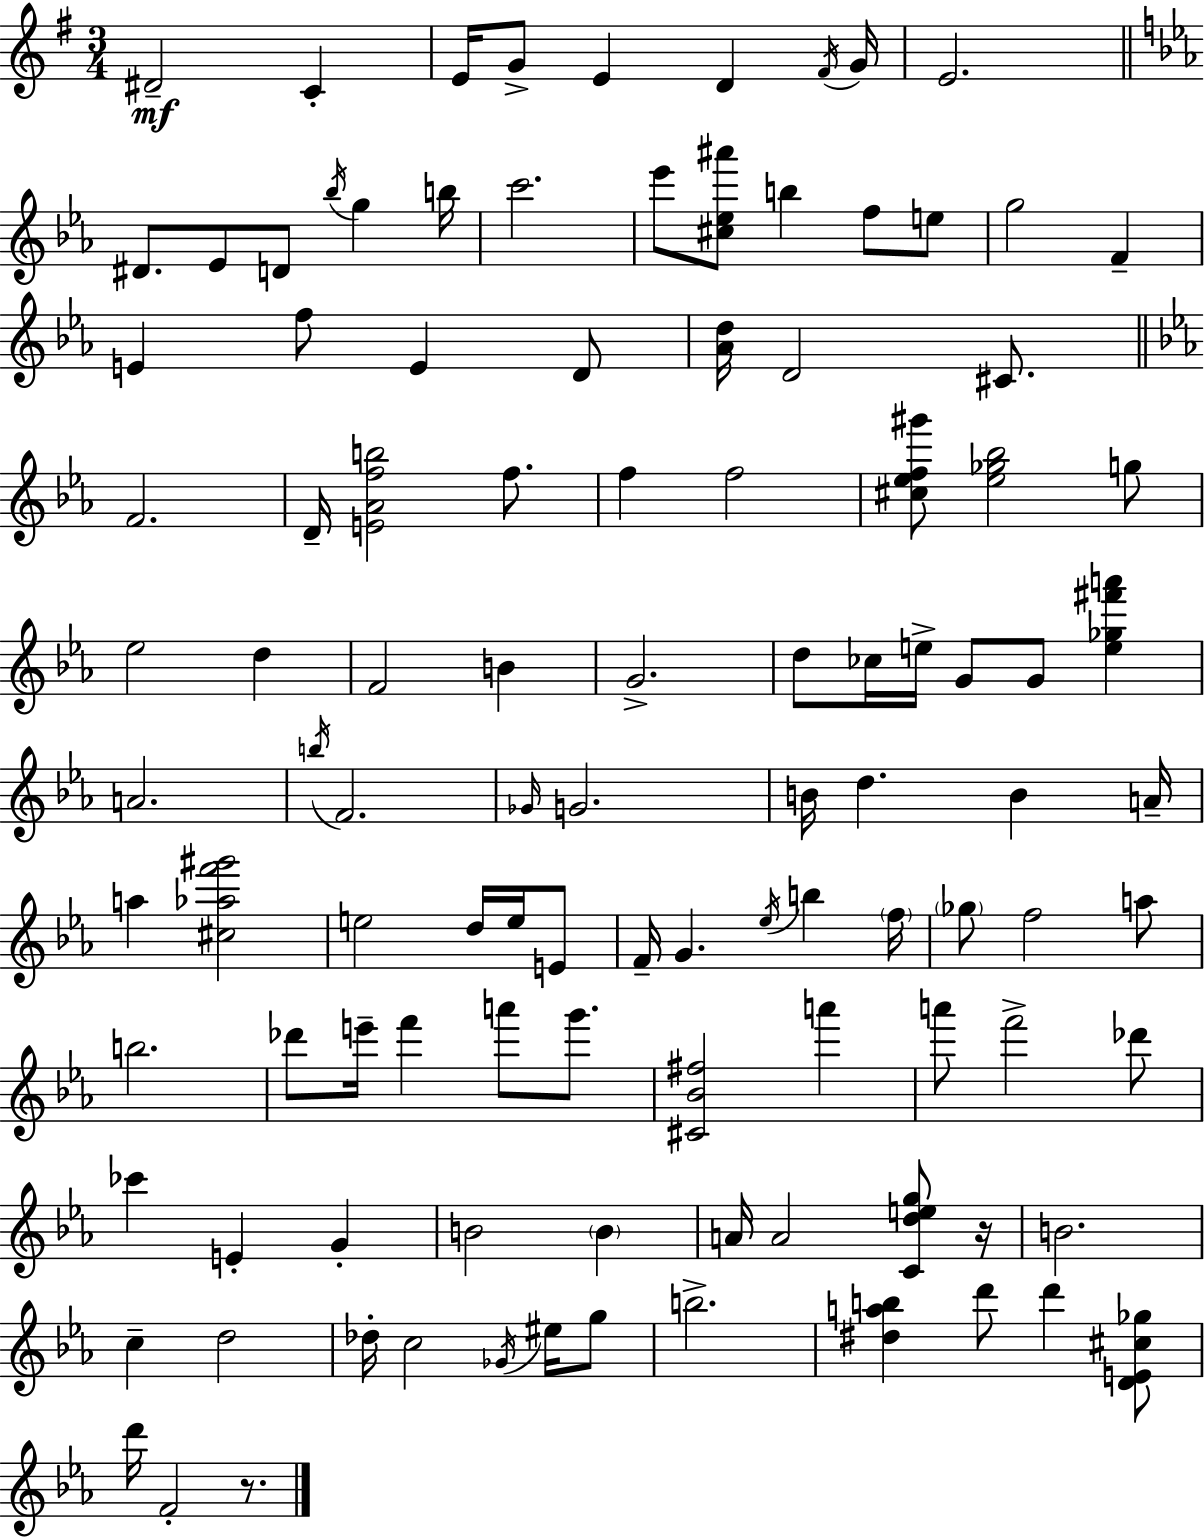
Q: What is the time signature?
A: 3/4